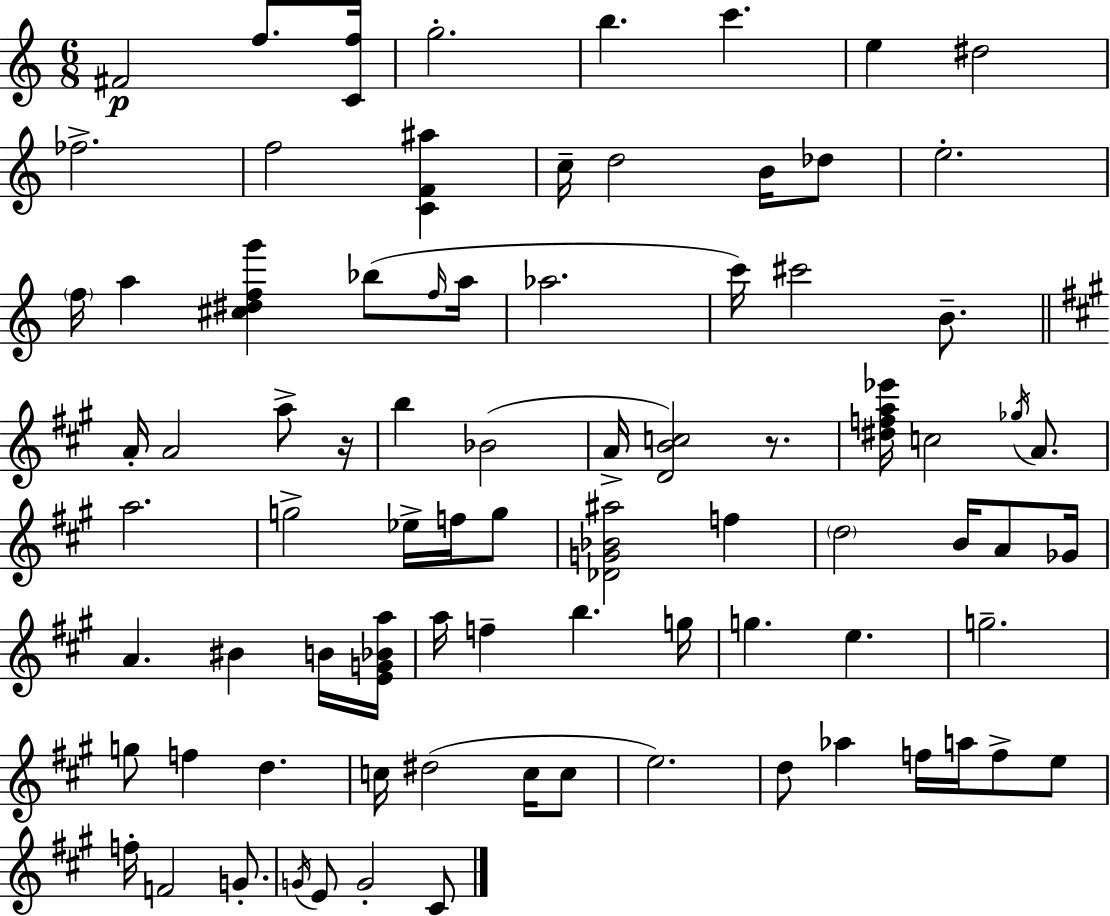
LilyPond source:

{
  \clef treble
  \numericTimeSignature
  \time 6/8
  \key a \minor
  fis'2\p f''8. <c' f''>16 | g''2.-. | b''4. c'''4. | e''4 dis''2 | \break fes''2.-> | f''2 <c' f' ais''>4 | c''16-- d''2 b'16 des''8 | e''2.-. | \break \parenthesize f''16 a''4 <cis'' dis'' f'' g'''>4 bes''8( \grace { f''16 } a''16 | aes''2. | c'''16) cis'''2 b'8.-- | \bar "||" \break \key a \major a'16-. a'2 a''8-> r16 | b''4 bes'2( | a'16-> <d' b' c''>2) r8. | <dis'' f'' a'' ees'''>16 c''2 \acciaccatura { ges''16 } a'8. | \break a''2. | g''2-> ees''16-> f''16 g''8 | <des' g' bes' ais''>2 f''4 | \parenthesize d''2 b'16 a'8 ges'16 | \break a'4. bis'4 b'16 <e' g' bes' a''>16 | a''16 f''4-- b''4. g''16 | g''4. e''4. | g''2.-- | \break g''8 f''4 d''4. | c''16 dis''2( c''16 c''8 | e''2.) | d''8 aes''4 f''16 a''16 f''8-> e''8 | \break f''16-. f'2 g'8.-. | \acciaccatura { g'16 } e'8 g'2-. cis'8 | \bar "|."
}